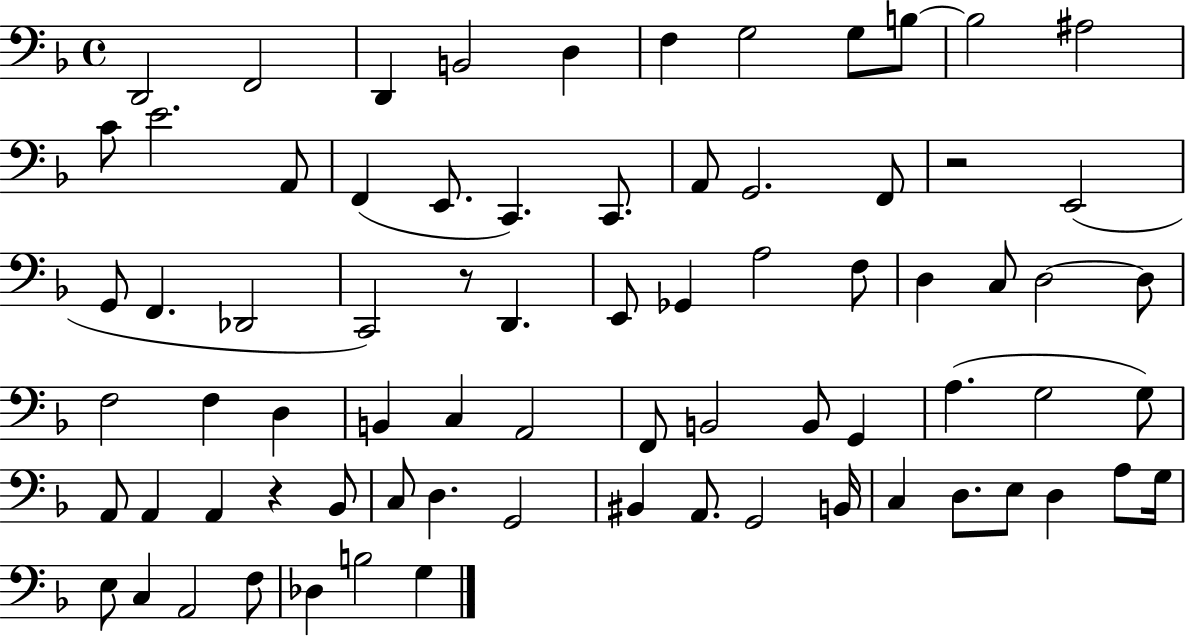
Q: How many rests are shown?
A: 3